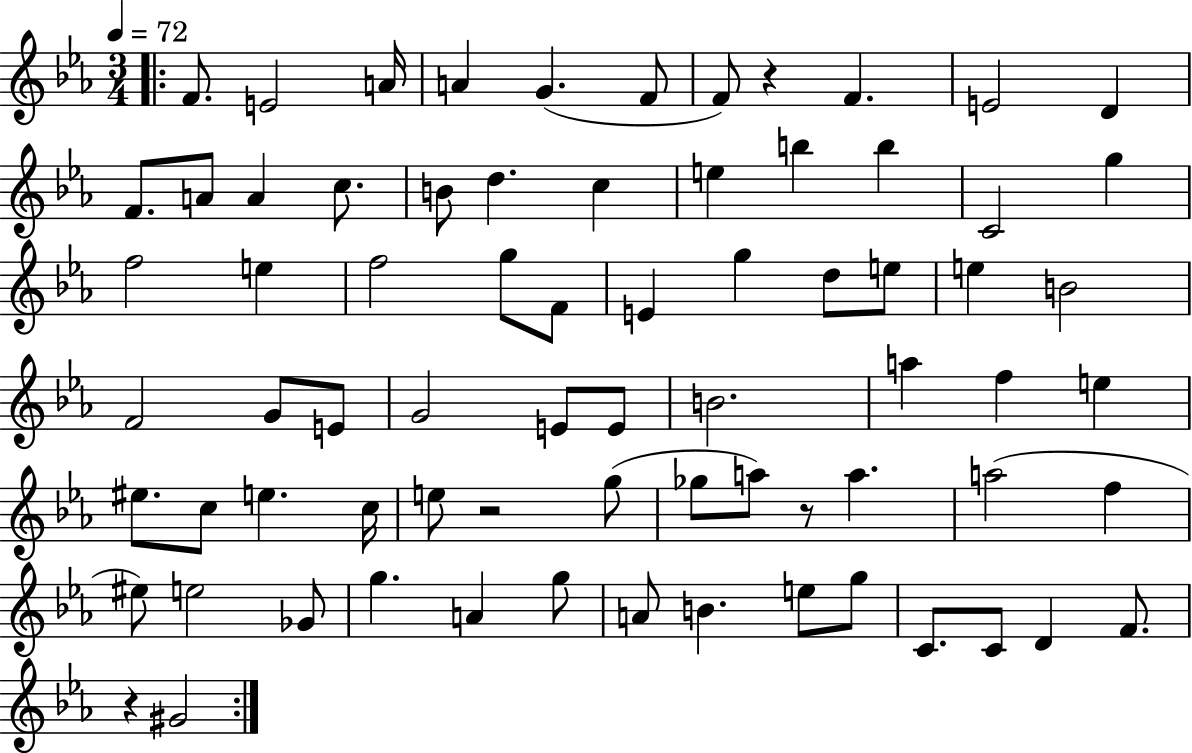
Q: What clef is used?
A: treble